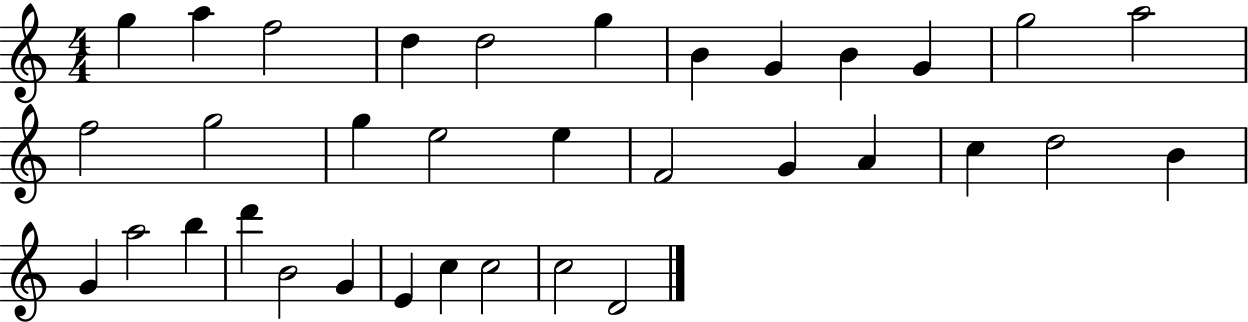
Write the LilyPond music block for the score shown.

{
  \clef treble
  \numericTimeSignature
  \time 4/4
  \key c \major
  g''4 a''4 f''2 | d''4 d''2 g''4 | b'4 g'4 b'4 g'4 | g''2 a''2 | \break f''2 g''2 | g''4 e''2 e''4 | f'2 g'4 a'4 | c''4 d''2 b'4 | \break g'4 a''2 b''4 | d'''4 b'2 g'4 | e'4 c''4 c''2 | c''2 d'2 | \break \bar "|."
}